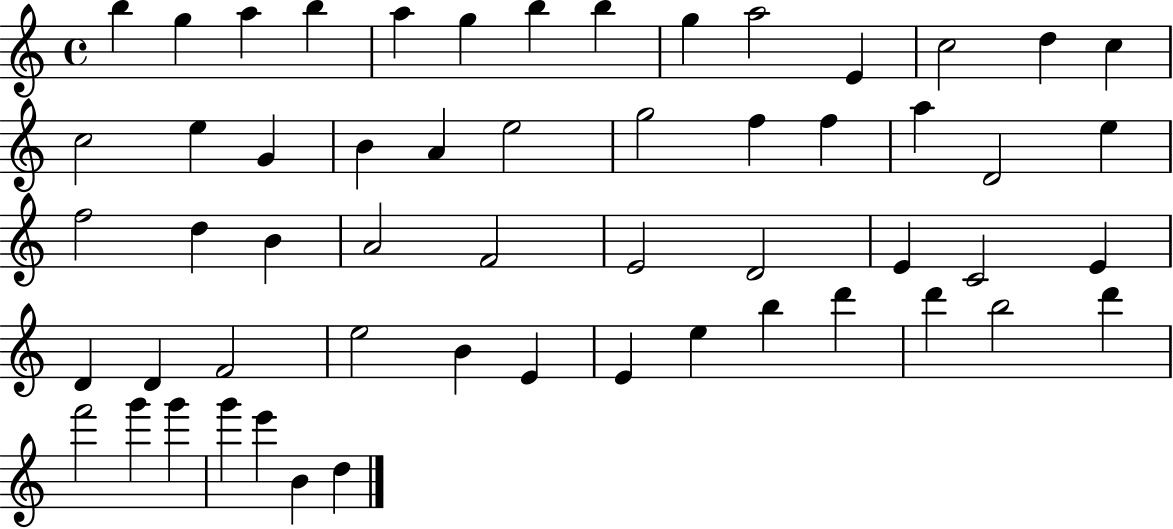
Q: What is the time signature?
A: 4/4